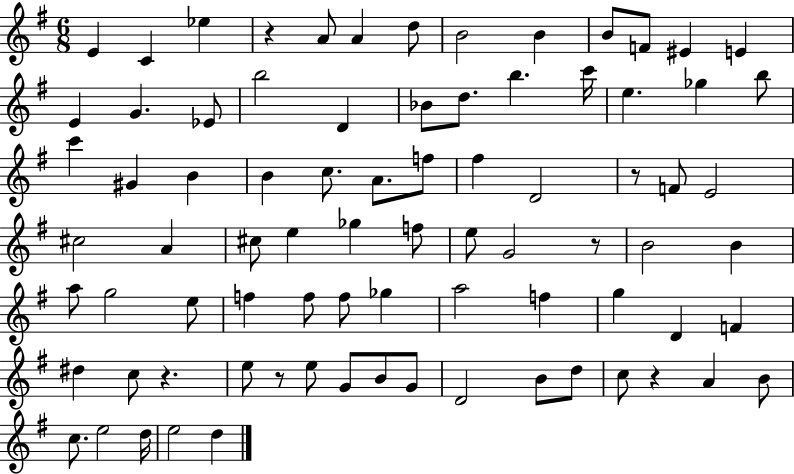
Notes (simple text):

E4/q C4/q Eb5/q R/q A4/e A4/q D5/e B4/h B4/q B4/e F4/e E#4/q E4/q E4/q G4/q. Eb4/e B5/h D4/q Bb4/e D5/e. B5/q. C6/s E5/q. Gb5/q B5/e C6/q G#4/q B4/q B4/q C5/e. A4/e. F5/e F#5/q D4/h R/e F4/e E4/h C#5/h A4/q C#5/e E5/q Gb5/q F5/e E5/e G4/h R/e B4/h B4/q A5/e G5/h E5/e F5/q F5/e F5/e Gb5/q A5/h F5/q G5/q D4/q F4/q D#5/q C5/e R/q. E5/e R/e E5/e G4/e B4/e G4/e D4/h B4/e D5/e C5/e R/q A4/q B4/e C5/e. E5/h D5/s E5/h D5/q